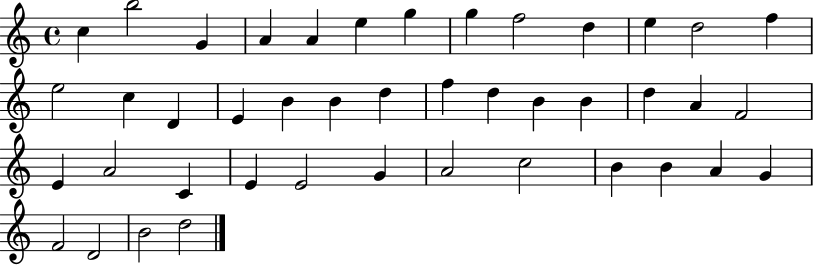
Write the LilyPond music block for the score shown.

{
  \clef treble
  \time 4/4
  \defaultTimeSignature
  \key c \major
  c''4 b''2 g'4 | a'4 a'4 e''4 g''4 | g''4 f''2 d''4 | e''4 d''2 f''4 | \break e''2 c''4 d'4 | e'4 b'4 b'4 d''4 | f''4 d''4 b'4 b'4 | d''4 a'4 f'2 | \break e'4 a'2 c'4 | e'4 e'2 g'4 | a'2 c''2 | b'4 b'4 a'4 g'4 | \break f'2 d'2 | b'2 d''2 | \bar "|."
}